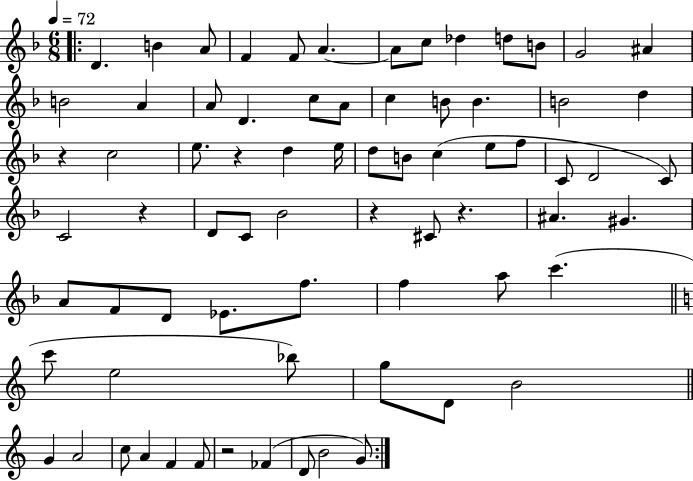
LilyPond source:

{
  \clef treble
  \numericTimeSignature
  \time 6/8
  \key f \major
  \tempo 4 = 72
  \repeat volta 2 { \bar ".|:" d'4. b'4 a'8 | f'4 f'8 a'4.~ | a'8 c''8 des''4 d''8 b'8 | g'2 ais'4 | \break b'2 a'4 | a'8 d'4. c''8 a'8 | c''4 b'8 b'4. | b'2 d''4 | \break r4 c''2 | e''8. r4 d''4 e''16 | d''8 b'8 c''4( e''8 f''8 | c'8 d'2 c'8) | \break c'2 r4 | d'8 c'8 bes'2 | r4 cis'8 r4. | ais'4. gis'4. | \break a'8 f'8 d'8 ees'8. f''8. | f''4 a''8 c'''4.( | \bar "||" \break \key c \major c'''8 e''2 bes''8) | g''8 d'8 b'2 | \bar "||" \break \key c \major g'4 a'2 | c''8 a'4 f'4 f'8 | r2 fes'4( | d'8 b'2 g'8) | \break }
}